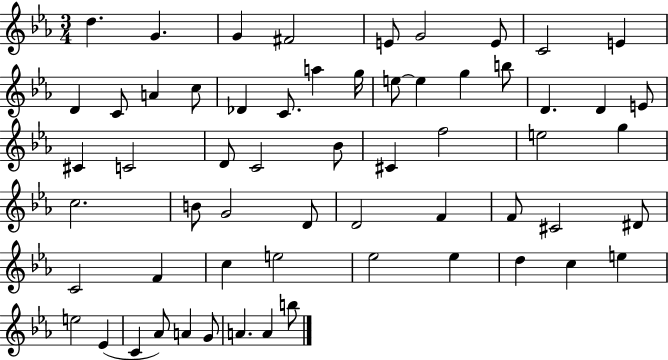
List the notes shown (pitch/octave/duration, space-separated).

D5/q. G4/q. G4/q F#4/h E4/e G4/h E4/e C4/h E4/q D4/q C4/e A4/q C5/e Db4/q C4/e. A5/q G5/s E5/e E5/q G5/q B5/e D4/q. D4/q E4/e C#4/q C4/h D4/e C4/h Bb4/e C#4/q F5/h E5/h G5/q C5/h. B4/e G4/h D4/e D4/h F4/q F4/e C#4/h D#4/e C4/h F4/q C5/q E5/h Eb5/h Eb5/q D5/q C5/q E5/q E5/h Eb4/q C4/q Ab4/e A4/q G4/e A4/q. A4/q B5/e